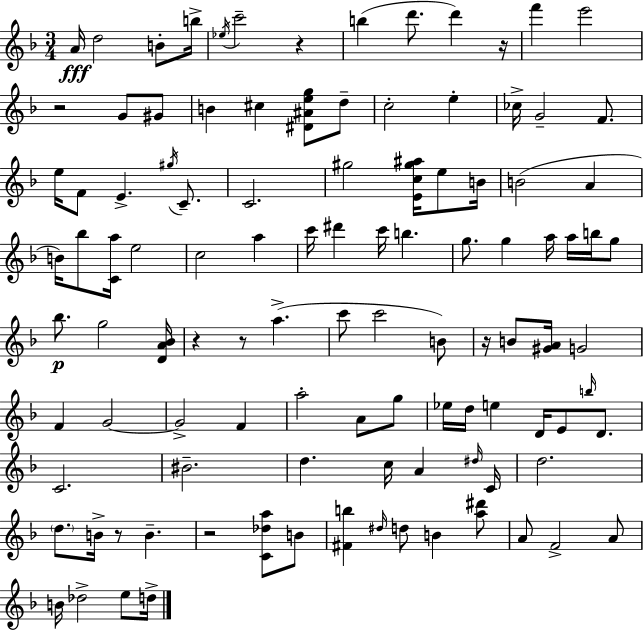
A4/s D5/h B4/e B5/s {Eb5/s} C6/h R/q B5/q D6/e. D6/q R/s F6/q E6/h R/h G4/e G#4/e B4/q C#5/q [D#4,A#4,E5,G5]/e D5/e C5/h E5/q Cb5/s G4/h F4/e. E5/s F4/e E4/q. {G#5/s} C4/e. C4/h. G#5/h [E4,C5,G#5,A#5]/s E5/e B4/s B4/h A4/q B4/s Bb5/e [C4,A5]/s E5/h C5/h A5/q C6/s D#6/q C6/s B5/q. G5/e. G5/q A5/s A5/s B5/s G5/e Bb5/e. G5/h [D4,A4,Bb4]/s R/q R/e A5/q. C6/e C6/h B4/e R/s B4/e [G#4,A4]/s G4/h F4/q G4/h G4/h F4/q A5/h A4/e G5/e Eb5/s D5/s E5/q D4/s E4/e {B5/s} D4/e. C4/h. B#4/h. D5/q. C5/s A4/q {D#5/s} C4/s D5/h. D5/e. B4/s R/e B4/q. R/h [C4,Db5,A5]/e B4/e [F#4,B5]/q {D#5/s} D5/e B4/q [A5,D#6]/e A4/e F4/h A4/e B4/s Db5/h E5/e D5/s